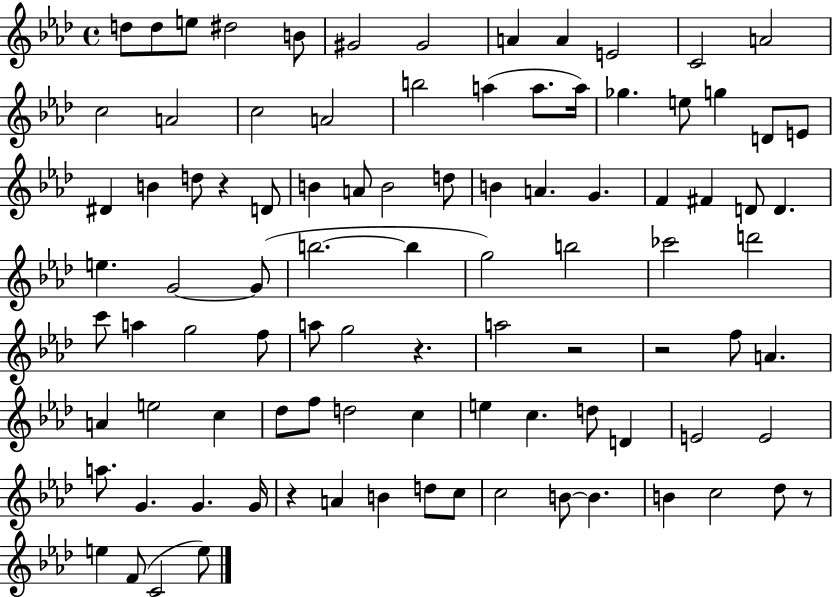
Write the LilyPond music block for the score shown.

{
  \clef treble
  \time 4/4
  \defaultTimeSignature
  \key aes \major
  d''8 d''8 e''8 dis''2 b'8 | gis'2 gis'2 | a'4 a'4 e'2 | c'2 a'2 | \break c''2 a'2 | c''2 a'2 | b''2 a''4( a''8. a''16) | ges''4. e''8 g''4 d'8 e'8 | \break dis'4 b'4 d''8 r4 d'8 | b'4 a'8 b'2 d''8 | b'4 a'4. g'4. | f'4 fis'4 d'8 d'4. | \break e''4. g'2~ g'8( | b''2.~ b''4 | g''2) b''2 | ces'''2 d'''2 | \break c'''8 a''4 g''2 f''8 | a''8 g''2 r4. | a''2 r2 | r2 f''8 a'4. | \break a'4 e''2 c''4 | des''8 f''8 d''2 c''4 | e''4 c''4. d''8 d'4 | e'2 e'2 | \break a''8. g'4. g'4. g'16 | r4 a'4 b'4 d''8 c''8 | c''2 b'8~ b'4. | b'4 c''2 des''8 r8 | \break e''4 f'8( c'2 e''8) | \bar "|."
}